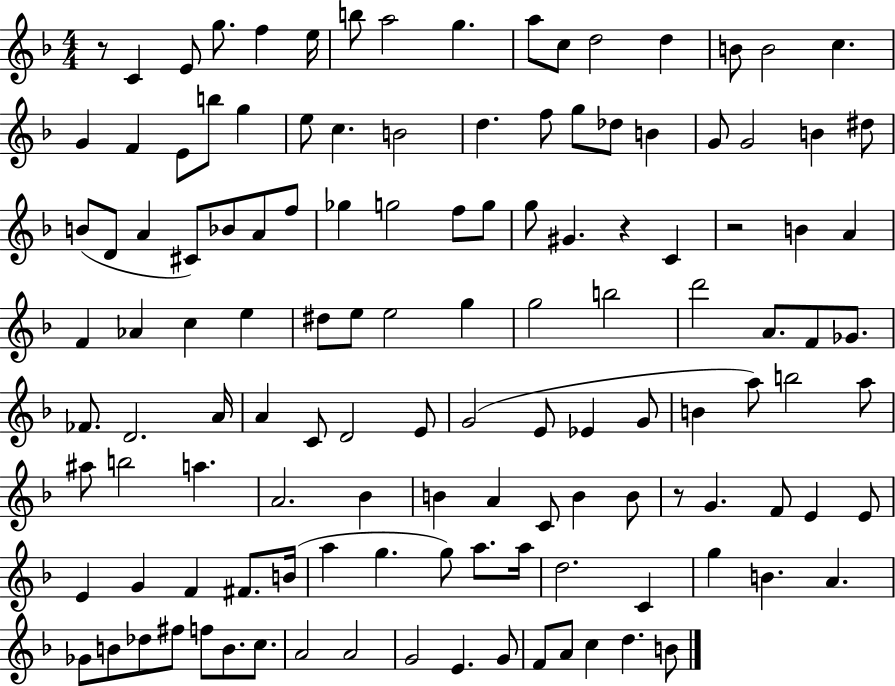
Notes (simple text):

R/e C4/q E4/e G5/e. F5/q E5/s B5/e A5/h G5/q. A5/e C5/e D5/h D5/q B4/e B4/h C5/q. G4/q F4/q E4/e B5/e G5/q E5/e C5/q. B4/h D5/q. F5/e G5/e Db5/e B4/q G4/e G4/h B4/q D#5/e B4/e D4/e A4/q C#4/e Bb4/e A4/e F5/e Gb5/q G5/h F5/e G5/e G5/e G#4/q. R/q C4/q R/h B4/q A4/q F4/q Ab4/q C5/q E5/q D#5/e E5/e E5/h G5/q G5/h B5/h D6/h A4/e. F4/e Gb4/e. Fb4/e. D4/h. A4/s A4/q C4/e D4/h E4/e G4/h E4/e Eb4/q G4/e B4/q A5/e B5/h A5/e A#5/e B5/h A5/q. A4/h. Bb4/q B4/q A4/q C4/e B4/q B4/e R/e G4/q. F4/e E4/q E4/e E4/q G4/q F4/q F#4/e. B4/s A5/q G5/q. G5/e A5/e. A5/s D5/h. C4/q G5/q B4/q. A4/q. Gb4/e B4/e Db5/e F#5/e F5/e B4/e. C5/e. A4/h A4/h G4/h E4/q. G4/e F4/e A4/e C5/q D5/q. B4/e